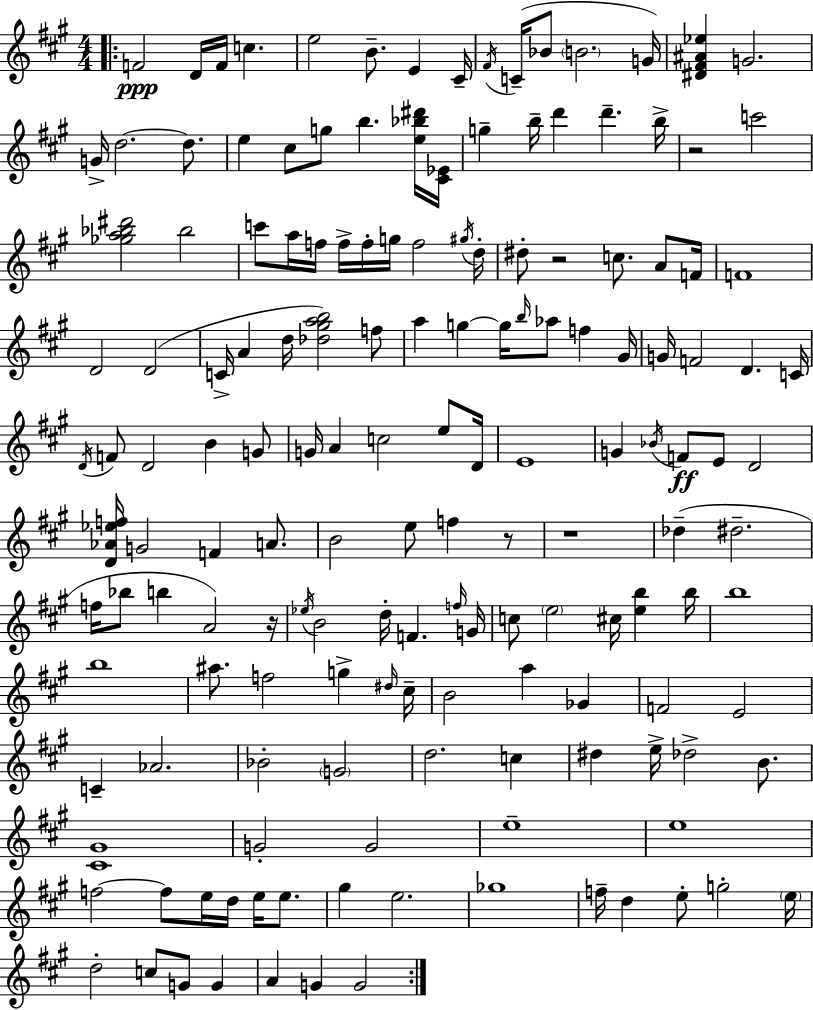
{
  \clef treble
  \numericTimeSignature
  \time 4/4
  \key a \major
  \repeat volta 2 { \bar ".|:" f'2\ppp d'16 f'16 c''4. | e''2 b'8.-- e'4 cis'16-- | \acciaccatura { fis'16 } c'16--( bes'8 \parenthesize b'2. g'16) | <dis' fis' ais' ees''>4 g'2. | \break g'16-> d''2.~ d''8. | e''4 cis''8 g''8 b''4. <e'' bes'' dis'''>16 <cis' ees'>16 | g''4-- b''16-- d'''4 d'''4.-- b''16-> | r2 c'''2 | \break <ges'' a'' bes'' dis'''>2 bes''2 | c'''8 a''16 f''16 f''16-> f''16-. g''16 f''2 \acciaccatura { gis''16 } d''16-. | dis''8-. r2 c''8. a'8 f'16 | f'1 | \break d'2 d'2( | c'16-> a'4 d''16 <des'' gis'' a'' b''>2) f''8 | a''4 g''4~ g''16 \grace { b''16 } aes''8 f''4 gis'16 | g'16 f'2 d'4. c'16 | \break \acciaccatura { d'16 } f'8 d'2 b'4 g'8 | g'16 a'4 c''2 e''8 d'16 | e'1 | g'4 \acciaccatura { bes'16 }\ff f'8 e'8 d'2 | \break <d' aes' ees'' f''>16 g'2 f'4 a'8. | b'2 e''8 f''4 r8 | r1 | des''4--( dis''2.-- | \break f''16 bes''8 b''4 a'2) r16 | \acciaccatura { ees''16 } b'2 d''16-. f'4. \grace { f''16 } g'16 | c''8 \parenthesize e''2 cis''16 <e'' b''>4 b''16 | b''1 | \break b''1 | ais''8. f''2 g''4-> \grace { dis''16 } cis''16-- | b'2 a''4 ges'4 | f'2 e'2 | \break c'4-- aes'2. | bes'2-. \parenthesize g'2 | d''2. c''4 | dis''4 e''16-> des''2-> b'8. | \break <cis' gis'>1 | g'2-. g'2 | e''1-- | e''1 | \break f''2~ f''8 e''16 d''16 e''16 e''8. | gis''4 e''2. | ges''1 | f''16-- d''4 e''8-. g''2-. \parenthesize e''16 | \break d''2-. c''8 g'8 g'4 | a'4 g'4 g'2 | }
}